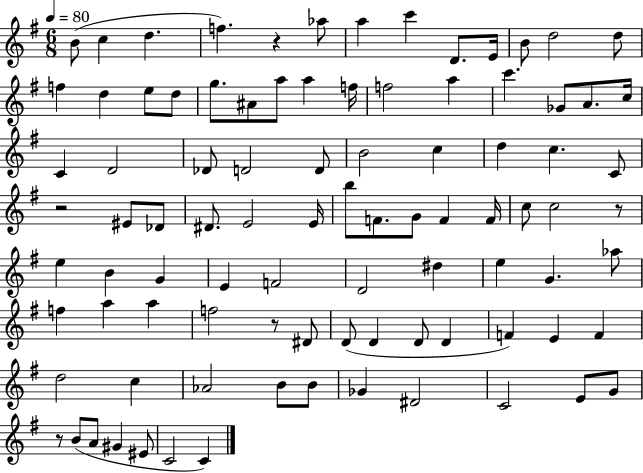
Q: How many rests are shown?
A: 5